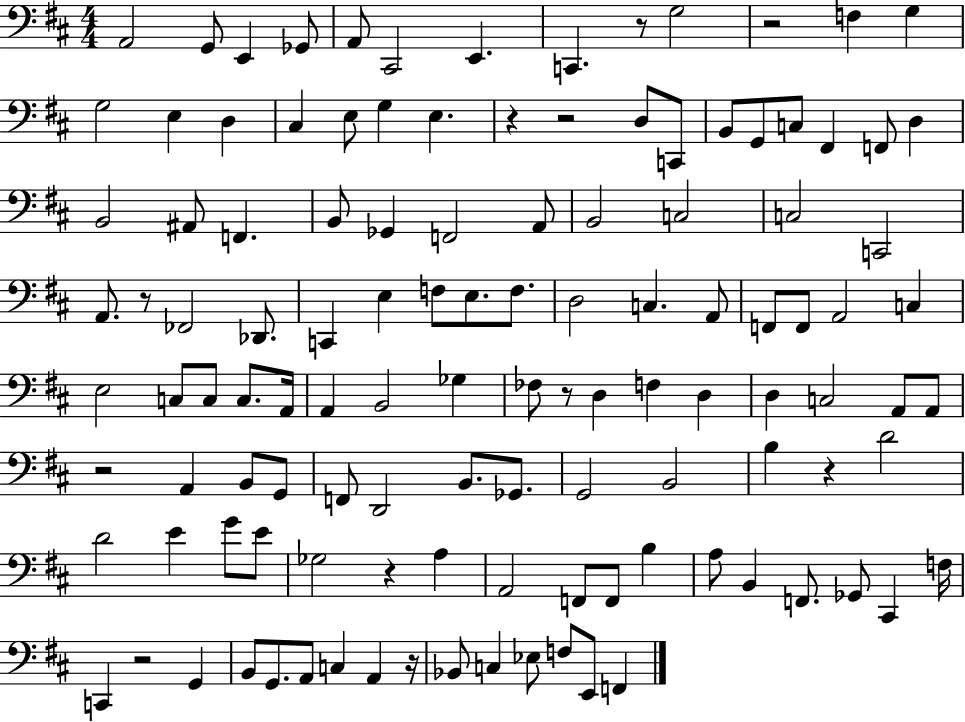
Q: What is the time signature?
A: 4/4